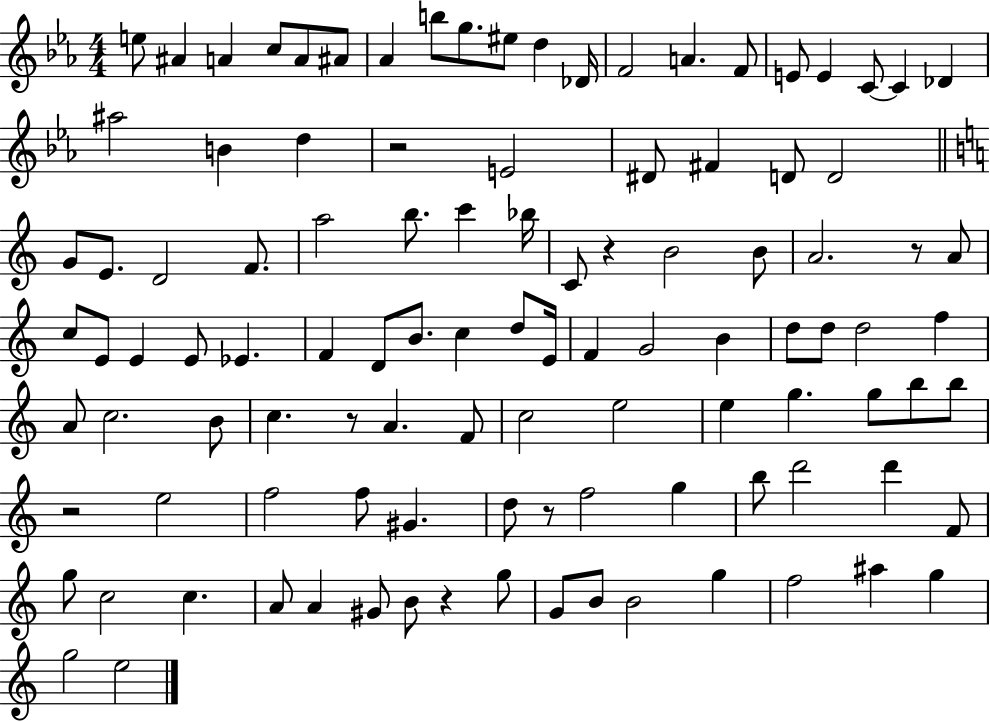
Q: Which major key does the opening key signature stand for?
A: Eb major